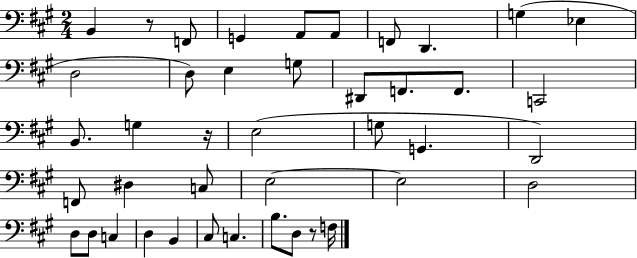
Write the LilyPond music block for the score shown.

{
  \clef bass
  \numericTimeSignature
  \time 2/4
  \key a \major
  b,4 r8 f,8 | g,4 a,8 a,8 | f,8 d,4. | g4( ees4 | \break d2 | d8) e4 g8 | dis,8 f,8. f,8. | c,2 | \break b,8. g4 r16 | e2( | g8 g,4. | d,2) | \break f,8 dis4 c8 | e2~ | e2 | d2 | \break d8 d8 c4 | d4 b,4 | cis8 c4. | b8. d8 r8 f16 | \break \bar "|."
}